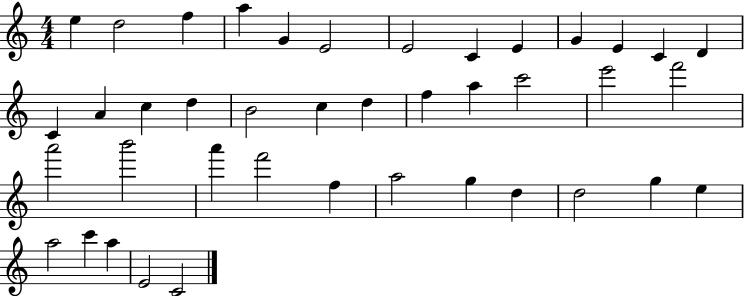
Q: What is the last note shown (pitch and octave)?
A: C4